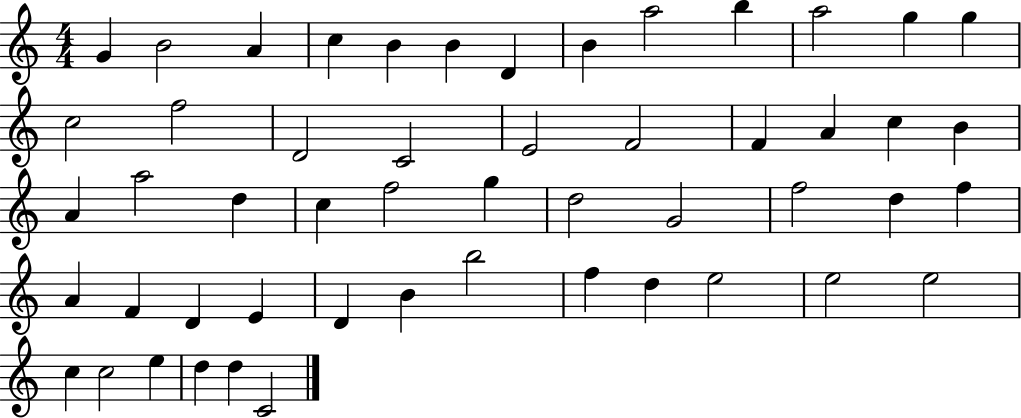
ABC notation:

X:1
T:
M:4/4
L:1/8
K:C
G2 B4 A2 | c2 B2 B2 D2 | B2 a4 b2 | a4 g2 g2 |
c4 f4 | D4 C4 | E4 F4 | F2 A2 c2 B2 |
A2 a4 d2 | c2 f4 g2 | d4 G4 | f4 d2 f2 |
A2 F2 D2 E2 | D2 B2 b4 | f2 d2 e4 | e4 e4 |
c2 c4 e2 | d2 d2 C4 |]